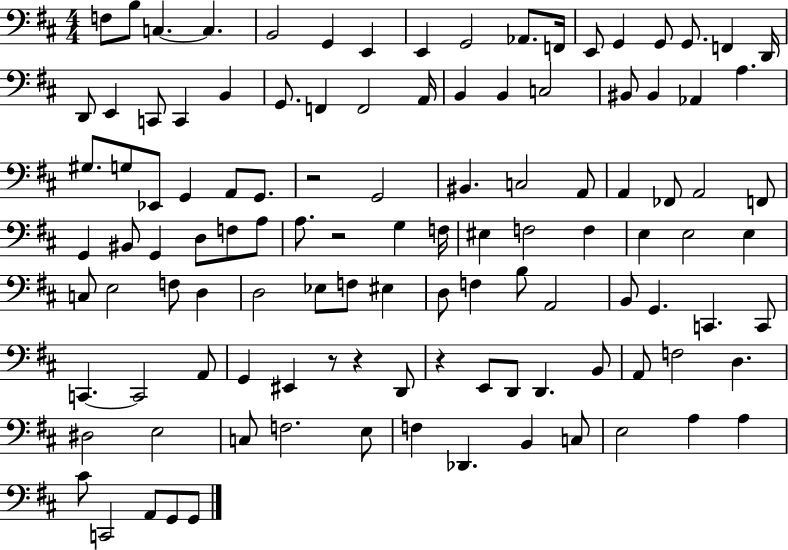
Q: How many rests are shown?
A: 5